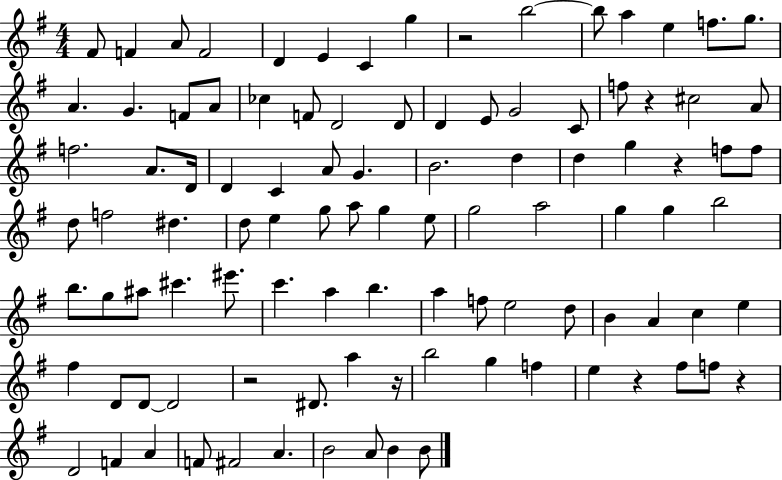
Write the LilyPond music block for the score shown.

{
  \clef treble
  \numericTimeSignature
  \time 4/4
  \key g \major
  fis'8 f'4 a'8 f'2 | d'4 e'4 c'4 g''4 | r2 b''2~ | b''8 a''4 e''4 f''8. g''8. | \break a'4. g'4. f'8 a'8 | ces''4 f'8 d'2 d'8 | d'4 e'8 g'2 c'8 | f''8 r4 cis''2 a'8 | \break f''2. a'8. d'16 | d'4 c'4 a'8 g'4. | b'2. d''4 | d''4 g''4 r4 f''8 f''8 | \break d''8 f''2 dis''4. | d''8 e''4 g''8 a''8 g''4 e''8 | g''2 a''2 | g''4 g''4 b''2 | \break b''8. g''8 ais''8 cis'''4. eis'''8. | c'''4. a''4 b''4. | a''4 f''8 e''2 d''8 | b'4 a'4 c''4 e''4 | \break fis''4 d'8 d'8~ d'2 | r2 dis'8. a''4 r16 | b''2 g''4 f''4 | e''4 r4 fis''8 f''8 r4 | \break d'2 f'4 a'4 | f'8 fis'2 a'4. | b'2 a'8 b'4 b'8 | \bar "|."
}